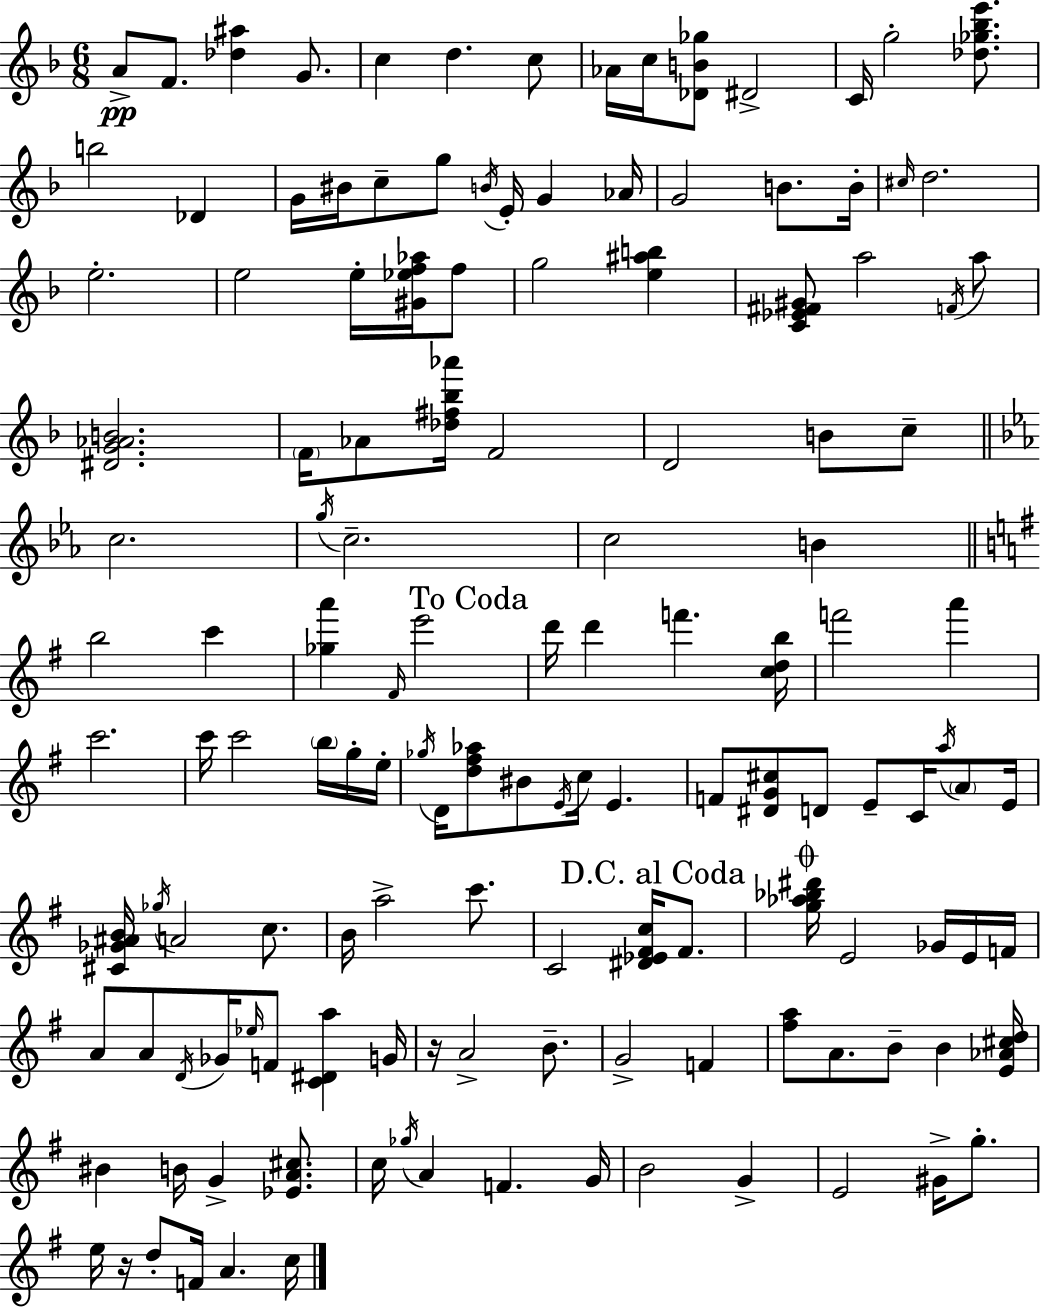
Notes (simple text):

A4/e F4/e. [Db5,A#5]/q G4/e. C5/q D5/q. C5/e Ab4/s C5/s [Db4,B4,Gb5]/e D#4/h C4/s G5/h [Db5,Gb5,Bb5,E6]/e. B5/h Db4/q G4/s B#4/s C5/e G5/e {B4/s} E4/s G4/q Ab4/s G4/h B4/e. B4/s {C#5/s} D5/h. E5/h. E5/h E5/s [G#4,Eb5,F5,Ab5]/s F5/e G5/h [E5,A#5,B5]/q [C4,Eb4,F#4,G#4]/e A5/h {F4/s} A5/e [D#4,G4,Ab4,B4]/h. F4/s Ab4/e [Db5,F#5,Bb5,Ab6]/s F4/h D4/h B4/e C5/e C5/h. {G5/s} C5/h. C5/h B4/q B5/h C6/q [Gb5,A6]/q {F#4/s} E6/h D6/s D6/q F6/q. [C5,D5,B5]/s F6/h A6/q C6/h. C6/s C6/h B5/s G5/s E5/s {Gb5/s} D4/s [D5,F#5,Ab5]/e B#4/e {E4/s} C5/s E4/q. F4/e [D#4,G4,C#5]/e D4/e E4/e C4/s {A5/s} A4/e E4/s [C#4,Gb4,A#4,B4]/s {Gb5/s} A4/h C5/e. B4/s A5/h C6/e. C4/h [D#4,Eb4,F#4,C5]/s F#4/e. [G5,Ab5,Bb5,D#6]/s E4/h Gb4/s E4/s F4/s A4/e A4/e {D4/s} Gb4/s {Eb5/s} F4/e [C4,D#4,A5]/q G4/s R/s A4/h B4/e. G4/h F4/q [F#5,A5]/e A4/e. B4/e B4/q [E4,Ab4,C#5,D5]/s B#4/q B4/s G4/q [Eb4,A4,C#5]/e. C5/s {Gb5/s} A4/q F4/q. G4/s B4/h G4/q E4/h G#4/s G5/e. E5/s R/s D5/e F4/s A4/q. C5/s